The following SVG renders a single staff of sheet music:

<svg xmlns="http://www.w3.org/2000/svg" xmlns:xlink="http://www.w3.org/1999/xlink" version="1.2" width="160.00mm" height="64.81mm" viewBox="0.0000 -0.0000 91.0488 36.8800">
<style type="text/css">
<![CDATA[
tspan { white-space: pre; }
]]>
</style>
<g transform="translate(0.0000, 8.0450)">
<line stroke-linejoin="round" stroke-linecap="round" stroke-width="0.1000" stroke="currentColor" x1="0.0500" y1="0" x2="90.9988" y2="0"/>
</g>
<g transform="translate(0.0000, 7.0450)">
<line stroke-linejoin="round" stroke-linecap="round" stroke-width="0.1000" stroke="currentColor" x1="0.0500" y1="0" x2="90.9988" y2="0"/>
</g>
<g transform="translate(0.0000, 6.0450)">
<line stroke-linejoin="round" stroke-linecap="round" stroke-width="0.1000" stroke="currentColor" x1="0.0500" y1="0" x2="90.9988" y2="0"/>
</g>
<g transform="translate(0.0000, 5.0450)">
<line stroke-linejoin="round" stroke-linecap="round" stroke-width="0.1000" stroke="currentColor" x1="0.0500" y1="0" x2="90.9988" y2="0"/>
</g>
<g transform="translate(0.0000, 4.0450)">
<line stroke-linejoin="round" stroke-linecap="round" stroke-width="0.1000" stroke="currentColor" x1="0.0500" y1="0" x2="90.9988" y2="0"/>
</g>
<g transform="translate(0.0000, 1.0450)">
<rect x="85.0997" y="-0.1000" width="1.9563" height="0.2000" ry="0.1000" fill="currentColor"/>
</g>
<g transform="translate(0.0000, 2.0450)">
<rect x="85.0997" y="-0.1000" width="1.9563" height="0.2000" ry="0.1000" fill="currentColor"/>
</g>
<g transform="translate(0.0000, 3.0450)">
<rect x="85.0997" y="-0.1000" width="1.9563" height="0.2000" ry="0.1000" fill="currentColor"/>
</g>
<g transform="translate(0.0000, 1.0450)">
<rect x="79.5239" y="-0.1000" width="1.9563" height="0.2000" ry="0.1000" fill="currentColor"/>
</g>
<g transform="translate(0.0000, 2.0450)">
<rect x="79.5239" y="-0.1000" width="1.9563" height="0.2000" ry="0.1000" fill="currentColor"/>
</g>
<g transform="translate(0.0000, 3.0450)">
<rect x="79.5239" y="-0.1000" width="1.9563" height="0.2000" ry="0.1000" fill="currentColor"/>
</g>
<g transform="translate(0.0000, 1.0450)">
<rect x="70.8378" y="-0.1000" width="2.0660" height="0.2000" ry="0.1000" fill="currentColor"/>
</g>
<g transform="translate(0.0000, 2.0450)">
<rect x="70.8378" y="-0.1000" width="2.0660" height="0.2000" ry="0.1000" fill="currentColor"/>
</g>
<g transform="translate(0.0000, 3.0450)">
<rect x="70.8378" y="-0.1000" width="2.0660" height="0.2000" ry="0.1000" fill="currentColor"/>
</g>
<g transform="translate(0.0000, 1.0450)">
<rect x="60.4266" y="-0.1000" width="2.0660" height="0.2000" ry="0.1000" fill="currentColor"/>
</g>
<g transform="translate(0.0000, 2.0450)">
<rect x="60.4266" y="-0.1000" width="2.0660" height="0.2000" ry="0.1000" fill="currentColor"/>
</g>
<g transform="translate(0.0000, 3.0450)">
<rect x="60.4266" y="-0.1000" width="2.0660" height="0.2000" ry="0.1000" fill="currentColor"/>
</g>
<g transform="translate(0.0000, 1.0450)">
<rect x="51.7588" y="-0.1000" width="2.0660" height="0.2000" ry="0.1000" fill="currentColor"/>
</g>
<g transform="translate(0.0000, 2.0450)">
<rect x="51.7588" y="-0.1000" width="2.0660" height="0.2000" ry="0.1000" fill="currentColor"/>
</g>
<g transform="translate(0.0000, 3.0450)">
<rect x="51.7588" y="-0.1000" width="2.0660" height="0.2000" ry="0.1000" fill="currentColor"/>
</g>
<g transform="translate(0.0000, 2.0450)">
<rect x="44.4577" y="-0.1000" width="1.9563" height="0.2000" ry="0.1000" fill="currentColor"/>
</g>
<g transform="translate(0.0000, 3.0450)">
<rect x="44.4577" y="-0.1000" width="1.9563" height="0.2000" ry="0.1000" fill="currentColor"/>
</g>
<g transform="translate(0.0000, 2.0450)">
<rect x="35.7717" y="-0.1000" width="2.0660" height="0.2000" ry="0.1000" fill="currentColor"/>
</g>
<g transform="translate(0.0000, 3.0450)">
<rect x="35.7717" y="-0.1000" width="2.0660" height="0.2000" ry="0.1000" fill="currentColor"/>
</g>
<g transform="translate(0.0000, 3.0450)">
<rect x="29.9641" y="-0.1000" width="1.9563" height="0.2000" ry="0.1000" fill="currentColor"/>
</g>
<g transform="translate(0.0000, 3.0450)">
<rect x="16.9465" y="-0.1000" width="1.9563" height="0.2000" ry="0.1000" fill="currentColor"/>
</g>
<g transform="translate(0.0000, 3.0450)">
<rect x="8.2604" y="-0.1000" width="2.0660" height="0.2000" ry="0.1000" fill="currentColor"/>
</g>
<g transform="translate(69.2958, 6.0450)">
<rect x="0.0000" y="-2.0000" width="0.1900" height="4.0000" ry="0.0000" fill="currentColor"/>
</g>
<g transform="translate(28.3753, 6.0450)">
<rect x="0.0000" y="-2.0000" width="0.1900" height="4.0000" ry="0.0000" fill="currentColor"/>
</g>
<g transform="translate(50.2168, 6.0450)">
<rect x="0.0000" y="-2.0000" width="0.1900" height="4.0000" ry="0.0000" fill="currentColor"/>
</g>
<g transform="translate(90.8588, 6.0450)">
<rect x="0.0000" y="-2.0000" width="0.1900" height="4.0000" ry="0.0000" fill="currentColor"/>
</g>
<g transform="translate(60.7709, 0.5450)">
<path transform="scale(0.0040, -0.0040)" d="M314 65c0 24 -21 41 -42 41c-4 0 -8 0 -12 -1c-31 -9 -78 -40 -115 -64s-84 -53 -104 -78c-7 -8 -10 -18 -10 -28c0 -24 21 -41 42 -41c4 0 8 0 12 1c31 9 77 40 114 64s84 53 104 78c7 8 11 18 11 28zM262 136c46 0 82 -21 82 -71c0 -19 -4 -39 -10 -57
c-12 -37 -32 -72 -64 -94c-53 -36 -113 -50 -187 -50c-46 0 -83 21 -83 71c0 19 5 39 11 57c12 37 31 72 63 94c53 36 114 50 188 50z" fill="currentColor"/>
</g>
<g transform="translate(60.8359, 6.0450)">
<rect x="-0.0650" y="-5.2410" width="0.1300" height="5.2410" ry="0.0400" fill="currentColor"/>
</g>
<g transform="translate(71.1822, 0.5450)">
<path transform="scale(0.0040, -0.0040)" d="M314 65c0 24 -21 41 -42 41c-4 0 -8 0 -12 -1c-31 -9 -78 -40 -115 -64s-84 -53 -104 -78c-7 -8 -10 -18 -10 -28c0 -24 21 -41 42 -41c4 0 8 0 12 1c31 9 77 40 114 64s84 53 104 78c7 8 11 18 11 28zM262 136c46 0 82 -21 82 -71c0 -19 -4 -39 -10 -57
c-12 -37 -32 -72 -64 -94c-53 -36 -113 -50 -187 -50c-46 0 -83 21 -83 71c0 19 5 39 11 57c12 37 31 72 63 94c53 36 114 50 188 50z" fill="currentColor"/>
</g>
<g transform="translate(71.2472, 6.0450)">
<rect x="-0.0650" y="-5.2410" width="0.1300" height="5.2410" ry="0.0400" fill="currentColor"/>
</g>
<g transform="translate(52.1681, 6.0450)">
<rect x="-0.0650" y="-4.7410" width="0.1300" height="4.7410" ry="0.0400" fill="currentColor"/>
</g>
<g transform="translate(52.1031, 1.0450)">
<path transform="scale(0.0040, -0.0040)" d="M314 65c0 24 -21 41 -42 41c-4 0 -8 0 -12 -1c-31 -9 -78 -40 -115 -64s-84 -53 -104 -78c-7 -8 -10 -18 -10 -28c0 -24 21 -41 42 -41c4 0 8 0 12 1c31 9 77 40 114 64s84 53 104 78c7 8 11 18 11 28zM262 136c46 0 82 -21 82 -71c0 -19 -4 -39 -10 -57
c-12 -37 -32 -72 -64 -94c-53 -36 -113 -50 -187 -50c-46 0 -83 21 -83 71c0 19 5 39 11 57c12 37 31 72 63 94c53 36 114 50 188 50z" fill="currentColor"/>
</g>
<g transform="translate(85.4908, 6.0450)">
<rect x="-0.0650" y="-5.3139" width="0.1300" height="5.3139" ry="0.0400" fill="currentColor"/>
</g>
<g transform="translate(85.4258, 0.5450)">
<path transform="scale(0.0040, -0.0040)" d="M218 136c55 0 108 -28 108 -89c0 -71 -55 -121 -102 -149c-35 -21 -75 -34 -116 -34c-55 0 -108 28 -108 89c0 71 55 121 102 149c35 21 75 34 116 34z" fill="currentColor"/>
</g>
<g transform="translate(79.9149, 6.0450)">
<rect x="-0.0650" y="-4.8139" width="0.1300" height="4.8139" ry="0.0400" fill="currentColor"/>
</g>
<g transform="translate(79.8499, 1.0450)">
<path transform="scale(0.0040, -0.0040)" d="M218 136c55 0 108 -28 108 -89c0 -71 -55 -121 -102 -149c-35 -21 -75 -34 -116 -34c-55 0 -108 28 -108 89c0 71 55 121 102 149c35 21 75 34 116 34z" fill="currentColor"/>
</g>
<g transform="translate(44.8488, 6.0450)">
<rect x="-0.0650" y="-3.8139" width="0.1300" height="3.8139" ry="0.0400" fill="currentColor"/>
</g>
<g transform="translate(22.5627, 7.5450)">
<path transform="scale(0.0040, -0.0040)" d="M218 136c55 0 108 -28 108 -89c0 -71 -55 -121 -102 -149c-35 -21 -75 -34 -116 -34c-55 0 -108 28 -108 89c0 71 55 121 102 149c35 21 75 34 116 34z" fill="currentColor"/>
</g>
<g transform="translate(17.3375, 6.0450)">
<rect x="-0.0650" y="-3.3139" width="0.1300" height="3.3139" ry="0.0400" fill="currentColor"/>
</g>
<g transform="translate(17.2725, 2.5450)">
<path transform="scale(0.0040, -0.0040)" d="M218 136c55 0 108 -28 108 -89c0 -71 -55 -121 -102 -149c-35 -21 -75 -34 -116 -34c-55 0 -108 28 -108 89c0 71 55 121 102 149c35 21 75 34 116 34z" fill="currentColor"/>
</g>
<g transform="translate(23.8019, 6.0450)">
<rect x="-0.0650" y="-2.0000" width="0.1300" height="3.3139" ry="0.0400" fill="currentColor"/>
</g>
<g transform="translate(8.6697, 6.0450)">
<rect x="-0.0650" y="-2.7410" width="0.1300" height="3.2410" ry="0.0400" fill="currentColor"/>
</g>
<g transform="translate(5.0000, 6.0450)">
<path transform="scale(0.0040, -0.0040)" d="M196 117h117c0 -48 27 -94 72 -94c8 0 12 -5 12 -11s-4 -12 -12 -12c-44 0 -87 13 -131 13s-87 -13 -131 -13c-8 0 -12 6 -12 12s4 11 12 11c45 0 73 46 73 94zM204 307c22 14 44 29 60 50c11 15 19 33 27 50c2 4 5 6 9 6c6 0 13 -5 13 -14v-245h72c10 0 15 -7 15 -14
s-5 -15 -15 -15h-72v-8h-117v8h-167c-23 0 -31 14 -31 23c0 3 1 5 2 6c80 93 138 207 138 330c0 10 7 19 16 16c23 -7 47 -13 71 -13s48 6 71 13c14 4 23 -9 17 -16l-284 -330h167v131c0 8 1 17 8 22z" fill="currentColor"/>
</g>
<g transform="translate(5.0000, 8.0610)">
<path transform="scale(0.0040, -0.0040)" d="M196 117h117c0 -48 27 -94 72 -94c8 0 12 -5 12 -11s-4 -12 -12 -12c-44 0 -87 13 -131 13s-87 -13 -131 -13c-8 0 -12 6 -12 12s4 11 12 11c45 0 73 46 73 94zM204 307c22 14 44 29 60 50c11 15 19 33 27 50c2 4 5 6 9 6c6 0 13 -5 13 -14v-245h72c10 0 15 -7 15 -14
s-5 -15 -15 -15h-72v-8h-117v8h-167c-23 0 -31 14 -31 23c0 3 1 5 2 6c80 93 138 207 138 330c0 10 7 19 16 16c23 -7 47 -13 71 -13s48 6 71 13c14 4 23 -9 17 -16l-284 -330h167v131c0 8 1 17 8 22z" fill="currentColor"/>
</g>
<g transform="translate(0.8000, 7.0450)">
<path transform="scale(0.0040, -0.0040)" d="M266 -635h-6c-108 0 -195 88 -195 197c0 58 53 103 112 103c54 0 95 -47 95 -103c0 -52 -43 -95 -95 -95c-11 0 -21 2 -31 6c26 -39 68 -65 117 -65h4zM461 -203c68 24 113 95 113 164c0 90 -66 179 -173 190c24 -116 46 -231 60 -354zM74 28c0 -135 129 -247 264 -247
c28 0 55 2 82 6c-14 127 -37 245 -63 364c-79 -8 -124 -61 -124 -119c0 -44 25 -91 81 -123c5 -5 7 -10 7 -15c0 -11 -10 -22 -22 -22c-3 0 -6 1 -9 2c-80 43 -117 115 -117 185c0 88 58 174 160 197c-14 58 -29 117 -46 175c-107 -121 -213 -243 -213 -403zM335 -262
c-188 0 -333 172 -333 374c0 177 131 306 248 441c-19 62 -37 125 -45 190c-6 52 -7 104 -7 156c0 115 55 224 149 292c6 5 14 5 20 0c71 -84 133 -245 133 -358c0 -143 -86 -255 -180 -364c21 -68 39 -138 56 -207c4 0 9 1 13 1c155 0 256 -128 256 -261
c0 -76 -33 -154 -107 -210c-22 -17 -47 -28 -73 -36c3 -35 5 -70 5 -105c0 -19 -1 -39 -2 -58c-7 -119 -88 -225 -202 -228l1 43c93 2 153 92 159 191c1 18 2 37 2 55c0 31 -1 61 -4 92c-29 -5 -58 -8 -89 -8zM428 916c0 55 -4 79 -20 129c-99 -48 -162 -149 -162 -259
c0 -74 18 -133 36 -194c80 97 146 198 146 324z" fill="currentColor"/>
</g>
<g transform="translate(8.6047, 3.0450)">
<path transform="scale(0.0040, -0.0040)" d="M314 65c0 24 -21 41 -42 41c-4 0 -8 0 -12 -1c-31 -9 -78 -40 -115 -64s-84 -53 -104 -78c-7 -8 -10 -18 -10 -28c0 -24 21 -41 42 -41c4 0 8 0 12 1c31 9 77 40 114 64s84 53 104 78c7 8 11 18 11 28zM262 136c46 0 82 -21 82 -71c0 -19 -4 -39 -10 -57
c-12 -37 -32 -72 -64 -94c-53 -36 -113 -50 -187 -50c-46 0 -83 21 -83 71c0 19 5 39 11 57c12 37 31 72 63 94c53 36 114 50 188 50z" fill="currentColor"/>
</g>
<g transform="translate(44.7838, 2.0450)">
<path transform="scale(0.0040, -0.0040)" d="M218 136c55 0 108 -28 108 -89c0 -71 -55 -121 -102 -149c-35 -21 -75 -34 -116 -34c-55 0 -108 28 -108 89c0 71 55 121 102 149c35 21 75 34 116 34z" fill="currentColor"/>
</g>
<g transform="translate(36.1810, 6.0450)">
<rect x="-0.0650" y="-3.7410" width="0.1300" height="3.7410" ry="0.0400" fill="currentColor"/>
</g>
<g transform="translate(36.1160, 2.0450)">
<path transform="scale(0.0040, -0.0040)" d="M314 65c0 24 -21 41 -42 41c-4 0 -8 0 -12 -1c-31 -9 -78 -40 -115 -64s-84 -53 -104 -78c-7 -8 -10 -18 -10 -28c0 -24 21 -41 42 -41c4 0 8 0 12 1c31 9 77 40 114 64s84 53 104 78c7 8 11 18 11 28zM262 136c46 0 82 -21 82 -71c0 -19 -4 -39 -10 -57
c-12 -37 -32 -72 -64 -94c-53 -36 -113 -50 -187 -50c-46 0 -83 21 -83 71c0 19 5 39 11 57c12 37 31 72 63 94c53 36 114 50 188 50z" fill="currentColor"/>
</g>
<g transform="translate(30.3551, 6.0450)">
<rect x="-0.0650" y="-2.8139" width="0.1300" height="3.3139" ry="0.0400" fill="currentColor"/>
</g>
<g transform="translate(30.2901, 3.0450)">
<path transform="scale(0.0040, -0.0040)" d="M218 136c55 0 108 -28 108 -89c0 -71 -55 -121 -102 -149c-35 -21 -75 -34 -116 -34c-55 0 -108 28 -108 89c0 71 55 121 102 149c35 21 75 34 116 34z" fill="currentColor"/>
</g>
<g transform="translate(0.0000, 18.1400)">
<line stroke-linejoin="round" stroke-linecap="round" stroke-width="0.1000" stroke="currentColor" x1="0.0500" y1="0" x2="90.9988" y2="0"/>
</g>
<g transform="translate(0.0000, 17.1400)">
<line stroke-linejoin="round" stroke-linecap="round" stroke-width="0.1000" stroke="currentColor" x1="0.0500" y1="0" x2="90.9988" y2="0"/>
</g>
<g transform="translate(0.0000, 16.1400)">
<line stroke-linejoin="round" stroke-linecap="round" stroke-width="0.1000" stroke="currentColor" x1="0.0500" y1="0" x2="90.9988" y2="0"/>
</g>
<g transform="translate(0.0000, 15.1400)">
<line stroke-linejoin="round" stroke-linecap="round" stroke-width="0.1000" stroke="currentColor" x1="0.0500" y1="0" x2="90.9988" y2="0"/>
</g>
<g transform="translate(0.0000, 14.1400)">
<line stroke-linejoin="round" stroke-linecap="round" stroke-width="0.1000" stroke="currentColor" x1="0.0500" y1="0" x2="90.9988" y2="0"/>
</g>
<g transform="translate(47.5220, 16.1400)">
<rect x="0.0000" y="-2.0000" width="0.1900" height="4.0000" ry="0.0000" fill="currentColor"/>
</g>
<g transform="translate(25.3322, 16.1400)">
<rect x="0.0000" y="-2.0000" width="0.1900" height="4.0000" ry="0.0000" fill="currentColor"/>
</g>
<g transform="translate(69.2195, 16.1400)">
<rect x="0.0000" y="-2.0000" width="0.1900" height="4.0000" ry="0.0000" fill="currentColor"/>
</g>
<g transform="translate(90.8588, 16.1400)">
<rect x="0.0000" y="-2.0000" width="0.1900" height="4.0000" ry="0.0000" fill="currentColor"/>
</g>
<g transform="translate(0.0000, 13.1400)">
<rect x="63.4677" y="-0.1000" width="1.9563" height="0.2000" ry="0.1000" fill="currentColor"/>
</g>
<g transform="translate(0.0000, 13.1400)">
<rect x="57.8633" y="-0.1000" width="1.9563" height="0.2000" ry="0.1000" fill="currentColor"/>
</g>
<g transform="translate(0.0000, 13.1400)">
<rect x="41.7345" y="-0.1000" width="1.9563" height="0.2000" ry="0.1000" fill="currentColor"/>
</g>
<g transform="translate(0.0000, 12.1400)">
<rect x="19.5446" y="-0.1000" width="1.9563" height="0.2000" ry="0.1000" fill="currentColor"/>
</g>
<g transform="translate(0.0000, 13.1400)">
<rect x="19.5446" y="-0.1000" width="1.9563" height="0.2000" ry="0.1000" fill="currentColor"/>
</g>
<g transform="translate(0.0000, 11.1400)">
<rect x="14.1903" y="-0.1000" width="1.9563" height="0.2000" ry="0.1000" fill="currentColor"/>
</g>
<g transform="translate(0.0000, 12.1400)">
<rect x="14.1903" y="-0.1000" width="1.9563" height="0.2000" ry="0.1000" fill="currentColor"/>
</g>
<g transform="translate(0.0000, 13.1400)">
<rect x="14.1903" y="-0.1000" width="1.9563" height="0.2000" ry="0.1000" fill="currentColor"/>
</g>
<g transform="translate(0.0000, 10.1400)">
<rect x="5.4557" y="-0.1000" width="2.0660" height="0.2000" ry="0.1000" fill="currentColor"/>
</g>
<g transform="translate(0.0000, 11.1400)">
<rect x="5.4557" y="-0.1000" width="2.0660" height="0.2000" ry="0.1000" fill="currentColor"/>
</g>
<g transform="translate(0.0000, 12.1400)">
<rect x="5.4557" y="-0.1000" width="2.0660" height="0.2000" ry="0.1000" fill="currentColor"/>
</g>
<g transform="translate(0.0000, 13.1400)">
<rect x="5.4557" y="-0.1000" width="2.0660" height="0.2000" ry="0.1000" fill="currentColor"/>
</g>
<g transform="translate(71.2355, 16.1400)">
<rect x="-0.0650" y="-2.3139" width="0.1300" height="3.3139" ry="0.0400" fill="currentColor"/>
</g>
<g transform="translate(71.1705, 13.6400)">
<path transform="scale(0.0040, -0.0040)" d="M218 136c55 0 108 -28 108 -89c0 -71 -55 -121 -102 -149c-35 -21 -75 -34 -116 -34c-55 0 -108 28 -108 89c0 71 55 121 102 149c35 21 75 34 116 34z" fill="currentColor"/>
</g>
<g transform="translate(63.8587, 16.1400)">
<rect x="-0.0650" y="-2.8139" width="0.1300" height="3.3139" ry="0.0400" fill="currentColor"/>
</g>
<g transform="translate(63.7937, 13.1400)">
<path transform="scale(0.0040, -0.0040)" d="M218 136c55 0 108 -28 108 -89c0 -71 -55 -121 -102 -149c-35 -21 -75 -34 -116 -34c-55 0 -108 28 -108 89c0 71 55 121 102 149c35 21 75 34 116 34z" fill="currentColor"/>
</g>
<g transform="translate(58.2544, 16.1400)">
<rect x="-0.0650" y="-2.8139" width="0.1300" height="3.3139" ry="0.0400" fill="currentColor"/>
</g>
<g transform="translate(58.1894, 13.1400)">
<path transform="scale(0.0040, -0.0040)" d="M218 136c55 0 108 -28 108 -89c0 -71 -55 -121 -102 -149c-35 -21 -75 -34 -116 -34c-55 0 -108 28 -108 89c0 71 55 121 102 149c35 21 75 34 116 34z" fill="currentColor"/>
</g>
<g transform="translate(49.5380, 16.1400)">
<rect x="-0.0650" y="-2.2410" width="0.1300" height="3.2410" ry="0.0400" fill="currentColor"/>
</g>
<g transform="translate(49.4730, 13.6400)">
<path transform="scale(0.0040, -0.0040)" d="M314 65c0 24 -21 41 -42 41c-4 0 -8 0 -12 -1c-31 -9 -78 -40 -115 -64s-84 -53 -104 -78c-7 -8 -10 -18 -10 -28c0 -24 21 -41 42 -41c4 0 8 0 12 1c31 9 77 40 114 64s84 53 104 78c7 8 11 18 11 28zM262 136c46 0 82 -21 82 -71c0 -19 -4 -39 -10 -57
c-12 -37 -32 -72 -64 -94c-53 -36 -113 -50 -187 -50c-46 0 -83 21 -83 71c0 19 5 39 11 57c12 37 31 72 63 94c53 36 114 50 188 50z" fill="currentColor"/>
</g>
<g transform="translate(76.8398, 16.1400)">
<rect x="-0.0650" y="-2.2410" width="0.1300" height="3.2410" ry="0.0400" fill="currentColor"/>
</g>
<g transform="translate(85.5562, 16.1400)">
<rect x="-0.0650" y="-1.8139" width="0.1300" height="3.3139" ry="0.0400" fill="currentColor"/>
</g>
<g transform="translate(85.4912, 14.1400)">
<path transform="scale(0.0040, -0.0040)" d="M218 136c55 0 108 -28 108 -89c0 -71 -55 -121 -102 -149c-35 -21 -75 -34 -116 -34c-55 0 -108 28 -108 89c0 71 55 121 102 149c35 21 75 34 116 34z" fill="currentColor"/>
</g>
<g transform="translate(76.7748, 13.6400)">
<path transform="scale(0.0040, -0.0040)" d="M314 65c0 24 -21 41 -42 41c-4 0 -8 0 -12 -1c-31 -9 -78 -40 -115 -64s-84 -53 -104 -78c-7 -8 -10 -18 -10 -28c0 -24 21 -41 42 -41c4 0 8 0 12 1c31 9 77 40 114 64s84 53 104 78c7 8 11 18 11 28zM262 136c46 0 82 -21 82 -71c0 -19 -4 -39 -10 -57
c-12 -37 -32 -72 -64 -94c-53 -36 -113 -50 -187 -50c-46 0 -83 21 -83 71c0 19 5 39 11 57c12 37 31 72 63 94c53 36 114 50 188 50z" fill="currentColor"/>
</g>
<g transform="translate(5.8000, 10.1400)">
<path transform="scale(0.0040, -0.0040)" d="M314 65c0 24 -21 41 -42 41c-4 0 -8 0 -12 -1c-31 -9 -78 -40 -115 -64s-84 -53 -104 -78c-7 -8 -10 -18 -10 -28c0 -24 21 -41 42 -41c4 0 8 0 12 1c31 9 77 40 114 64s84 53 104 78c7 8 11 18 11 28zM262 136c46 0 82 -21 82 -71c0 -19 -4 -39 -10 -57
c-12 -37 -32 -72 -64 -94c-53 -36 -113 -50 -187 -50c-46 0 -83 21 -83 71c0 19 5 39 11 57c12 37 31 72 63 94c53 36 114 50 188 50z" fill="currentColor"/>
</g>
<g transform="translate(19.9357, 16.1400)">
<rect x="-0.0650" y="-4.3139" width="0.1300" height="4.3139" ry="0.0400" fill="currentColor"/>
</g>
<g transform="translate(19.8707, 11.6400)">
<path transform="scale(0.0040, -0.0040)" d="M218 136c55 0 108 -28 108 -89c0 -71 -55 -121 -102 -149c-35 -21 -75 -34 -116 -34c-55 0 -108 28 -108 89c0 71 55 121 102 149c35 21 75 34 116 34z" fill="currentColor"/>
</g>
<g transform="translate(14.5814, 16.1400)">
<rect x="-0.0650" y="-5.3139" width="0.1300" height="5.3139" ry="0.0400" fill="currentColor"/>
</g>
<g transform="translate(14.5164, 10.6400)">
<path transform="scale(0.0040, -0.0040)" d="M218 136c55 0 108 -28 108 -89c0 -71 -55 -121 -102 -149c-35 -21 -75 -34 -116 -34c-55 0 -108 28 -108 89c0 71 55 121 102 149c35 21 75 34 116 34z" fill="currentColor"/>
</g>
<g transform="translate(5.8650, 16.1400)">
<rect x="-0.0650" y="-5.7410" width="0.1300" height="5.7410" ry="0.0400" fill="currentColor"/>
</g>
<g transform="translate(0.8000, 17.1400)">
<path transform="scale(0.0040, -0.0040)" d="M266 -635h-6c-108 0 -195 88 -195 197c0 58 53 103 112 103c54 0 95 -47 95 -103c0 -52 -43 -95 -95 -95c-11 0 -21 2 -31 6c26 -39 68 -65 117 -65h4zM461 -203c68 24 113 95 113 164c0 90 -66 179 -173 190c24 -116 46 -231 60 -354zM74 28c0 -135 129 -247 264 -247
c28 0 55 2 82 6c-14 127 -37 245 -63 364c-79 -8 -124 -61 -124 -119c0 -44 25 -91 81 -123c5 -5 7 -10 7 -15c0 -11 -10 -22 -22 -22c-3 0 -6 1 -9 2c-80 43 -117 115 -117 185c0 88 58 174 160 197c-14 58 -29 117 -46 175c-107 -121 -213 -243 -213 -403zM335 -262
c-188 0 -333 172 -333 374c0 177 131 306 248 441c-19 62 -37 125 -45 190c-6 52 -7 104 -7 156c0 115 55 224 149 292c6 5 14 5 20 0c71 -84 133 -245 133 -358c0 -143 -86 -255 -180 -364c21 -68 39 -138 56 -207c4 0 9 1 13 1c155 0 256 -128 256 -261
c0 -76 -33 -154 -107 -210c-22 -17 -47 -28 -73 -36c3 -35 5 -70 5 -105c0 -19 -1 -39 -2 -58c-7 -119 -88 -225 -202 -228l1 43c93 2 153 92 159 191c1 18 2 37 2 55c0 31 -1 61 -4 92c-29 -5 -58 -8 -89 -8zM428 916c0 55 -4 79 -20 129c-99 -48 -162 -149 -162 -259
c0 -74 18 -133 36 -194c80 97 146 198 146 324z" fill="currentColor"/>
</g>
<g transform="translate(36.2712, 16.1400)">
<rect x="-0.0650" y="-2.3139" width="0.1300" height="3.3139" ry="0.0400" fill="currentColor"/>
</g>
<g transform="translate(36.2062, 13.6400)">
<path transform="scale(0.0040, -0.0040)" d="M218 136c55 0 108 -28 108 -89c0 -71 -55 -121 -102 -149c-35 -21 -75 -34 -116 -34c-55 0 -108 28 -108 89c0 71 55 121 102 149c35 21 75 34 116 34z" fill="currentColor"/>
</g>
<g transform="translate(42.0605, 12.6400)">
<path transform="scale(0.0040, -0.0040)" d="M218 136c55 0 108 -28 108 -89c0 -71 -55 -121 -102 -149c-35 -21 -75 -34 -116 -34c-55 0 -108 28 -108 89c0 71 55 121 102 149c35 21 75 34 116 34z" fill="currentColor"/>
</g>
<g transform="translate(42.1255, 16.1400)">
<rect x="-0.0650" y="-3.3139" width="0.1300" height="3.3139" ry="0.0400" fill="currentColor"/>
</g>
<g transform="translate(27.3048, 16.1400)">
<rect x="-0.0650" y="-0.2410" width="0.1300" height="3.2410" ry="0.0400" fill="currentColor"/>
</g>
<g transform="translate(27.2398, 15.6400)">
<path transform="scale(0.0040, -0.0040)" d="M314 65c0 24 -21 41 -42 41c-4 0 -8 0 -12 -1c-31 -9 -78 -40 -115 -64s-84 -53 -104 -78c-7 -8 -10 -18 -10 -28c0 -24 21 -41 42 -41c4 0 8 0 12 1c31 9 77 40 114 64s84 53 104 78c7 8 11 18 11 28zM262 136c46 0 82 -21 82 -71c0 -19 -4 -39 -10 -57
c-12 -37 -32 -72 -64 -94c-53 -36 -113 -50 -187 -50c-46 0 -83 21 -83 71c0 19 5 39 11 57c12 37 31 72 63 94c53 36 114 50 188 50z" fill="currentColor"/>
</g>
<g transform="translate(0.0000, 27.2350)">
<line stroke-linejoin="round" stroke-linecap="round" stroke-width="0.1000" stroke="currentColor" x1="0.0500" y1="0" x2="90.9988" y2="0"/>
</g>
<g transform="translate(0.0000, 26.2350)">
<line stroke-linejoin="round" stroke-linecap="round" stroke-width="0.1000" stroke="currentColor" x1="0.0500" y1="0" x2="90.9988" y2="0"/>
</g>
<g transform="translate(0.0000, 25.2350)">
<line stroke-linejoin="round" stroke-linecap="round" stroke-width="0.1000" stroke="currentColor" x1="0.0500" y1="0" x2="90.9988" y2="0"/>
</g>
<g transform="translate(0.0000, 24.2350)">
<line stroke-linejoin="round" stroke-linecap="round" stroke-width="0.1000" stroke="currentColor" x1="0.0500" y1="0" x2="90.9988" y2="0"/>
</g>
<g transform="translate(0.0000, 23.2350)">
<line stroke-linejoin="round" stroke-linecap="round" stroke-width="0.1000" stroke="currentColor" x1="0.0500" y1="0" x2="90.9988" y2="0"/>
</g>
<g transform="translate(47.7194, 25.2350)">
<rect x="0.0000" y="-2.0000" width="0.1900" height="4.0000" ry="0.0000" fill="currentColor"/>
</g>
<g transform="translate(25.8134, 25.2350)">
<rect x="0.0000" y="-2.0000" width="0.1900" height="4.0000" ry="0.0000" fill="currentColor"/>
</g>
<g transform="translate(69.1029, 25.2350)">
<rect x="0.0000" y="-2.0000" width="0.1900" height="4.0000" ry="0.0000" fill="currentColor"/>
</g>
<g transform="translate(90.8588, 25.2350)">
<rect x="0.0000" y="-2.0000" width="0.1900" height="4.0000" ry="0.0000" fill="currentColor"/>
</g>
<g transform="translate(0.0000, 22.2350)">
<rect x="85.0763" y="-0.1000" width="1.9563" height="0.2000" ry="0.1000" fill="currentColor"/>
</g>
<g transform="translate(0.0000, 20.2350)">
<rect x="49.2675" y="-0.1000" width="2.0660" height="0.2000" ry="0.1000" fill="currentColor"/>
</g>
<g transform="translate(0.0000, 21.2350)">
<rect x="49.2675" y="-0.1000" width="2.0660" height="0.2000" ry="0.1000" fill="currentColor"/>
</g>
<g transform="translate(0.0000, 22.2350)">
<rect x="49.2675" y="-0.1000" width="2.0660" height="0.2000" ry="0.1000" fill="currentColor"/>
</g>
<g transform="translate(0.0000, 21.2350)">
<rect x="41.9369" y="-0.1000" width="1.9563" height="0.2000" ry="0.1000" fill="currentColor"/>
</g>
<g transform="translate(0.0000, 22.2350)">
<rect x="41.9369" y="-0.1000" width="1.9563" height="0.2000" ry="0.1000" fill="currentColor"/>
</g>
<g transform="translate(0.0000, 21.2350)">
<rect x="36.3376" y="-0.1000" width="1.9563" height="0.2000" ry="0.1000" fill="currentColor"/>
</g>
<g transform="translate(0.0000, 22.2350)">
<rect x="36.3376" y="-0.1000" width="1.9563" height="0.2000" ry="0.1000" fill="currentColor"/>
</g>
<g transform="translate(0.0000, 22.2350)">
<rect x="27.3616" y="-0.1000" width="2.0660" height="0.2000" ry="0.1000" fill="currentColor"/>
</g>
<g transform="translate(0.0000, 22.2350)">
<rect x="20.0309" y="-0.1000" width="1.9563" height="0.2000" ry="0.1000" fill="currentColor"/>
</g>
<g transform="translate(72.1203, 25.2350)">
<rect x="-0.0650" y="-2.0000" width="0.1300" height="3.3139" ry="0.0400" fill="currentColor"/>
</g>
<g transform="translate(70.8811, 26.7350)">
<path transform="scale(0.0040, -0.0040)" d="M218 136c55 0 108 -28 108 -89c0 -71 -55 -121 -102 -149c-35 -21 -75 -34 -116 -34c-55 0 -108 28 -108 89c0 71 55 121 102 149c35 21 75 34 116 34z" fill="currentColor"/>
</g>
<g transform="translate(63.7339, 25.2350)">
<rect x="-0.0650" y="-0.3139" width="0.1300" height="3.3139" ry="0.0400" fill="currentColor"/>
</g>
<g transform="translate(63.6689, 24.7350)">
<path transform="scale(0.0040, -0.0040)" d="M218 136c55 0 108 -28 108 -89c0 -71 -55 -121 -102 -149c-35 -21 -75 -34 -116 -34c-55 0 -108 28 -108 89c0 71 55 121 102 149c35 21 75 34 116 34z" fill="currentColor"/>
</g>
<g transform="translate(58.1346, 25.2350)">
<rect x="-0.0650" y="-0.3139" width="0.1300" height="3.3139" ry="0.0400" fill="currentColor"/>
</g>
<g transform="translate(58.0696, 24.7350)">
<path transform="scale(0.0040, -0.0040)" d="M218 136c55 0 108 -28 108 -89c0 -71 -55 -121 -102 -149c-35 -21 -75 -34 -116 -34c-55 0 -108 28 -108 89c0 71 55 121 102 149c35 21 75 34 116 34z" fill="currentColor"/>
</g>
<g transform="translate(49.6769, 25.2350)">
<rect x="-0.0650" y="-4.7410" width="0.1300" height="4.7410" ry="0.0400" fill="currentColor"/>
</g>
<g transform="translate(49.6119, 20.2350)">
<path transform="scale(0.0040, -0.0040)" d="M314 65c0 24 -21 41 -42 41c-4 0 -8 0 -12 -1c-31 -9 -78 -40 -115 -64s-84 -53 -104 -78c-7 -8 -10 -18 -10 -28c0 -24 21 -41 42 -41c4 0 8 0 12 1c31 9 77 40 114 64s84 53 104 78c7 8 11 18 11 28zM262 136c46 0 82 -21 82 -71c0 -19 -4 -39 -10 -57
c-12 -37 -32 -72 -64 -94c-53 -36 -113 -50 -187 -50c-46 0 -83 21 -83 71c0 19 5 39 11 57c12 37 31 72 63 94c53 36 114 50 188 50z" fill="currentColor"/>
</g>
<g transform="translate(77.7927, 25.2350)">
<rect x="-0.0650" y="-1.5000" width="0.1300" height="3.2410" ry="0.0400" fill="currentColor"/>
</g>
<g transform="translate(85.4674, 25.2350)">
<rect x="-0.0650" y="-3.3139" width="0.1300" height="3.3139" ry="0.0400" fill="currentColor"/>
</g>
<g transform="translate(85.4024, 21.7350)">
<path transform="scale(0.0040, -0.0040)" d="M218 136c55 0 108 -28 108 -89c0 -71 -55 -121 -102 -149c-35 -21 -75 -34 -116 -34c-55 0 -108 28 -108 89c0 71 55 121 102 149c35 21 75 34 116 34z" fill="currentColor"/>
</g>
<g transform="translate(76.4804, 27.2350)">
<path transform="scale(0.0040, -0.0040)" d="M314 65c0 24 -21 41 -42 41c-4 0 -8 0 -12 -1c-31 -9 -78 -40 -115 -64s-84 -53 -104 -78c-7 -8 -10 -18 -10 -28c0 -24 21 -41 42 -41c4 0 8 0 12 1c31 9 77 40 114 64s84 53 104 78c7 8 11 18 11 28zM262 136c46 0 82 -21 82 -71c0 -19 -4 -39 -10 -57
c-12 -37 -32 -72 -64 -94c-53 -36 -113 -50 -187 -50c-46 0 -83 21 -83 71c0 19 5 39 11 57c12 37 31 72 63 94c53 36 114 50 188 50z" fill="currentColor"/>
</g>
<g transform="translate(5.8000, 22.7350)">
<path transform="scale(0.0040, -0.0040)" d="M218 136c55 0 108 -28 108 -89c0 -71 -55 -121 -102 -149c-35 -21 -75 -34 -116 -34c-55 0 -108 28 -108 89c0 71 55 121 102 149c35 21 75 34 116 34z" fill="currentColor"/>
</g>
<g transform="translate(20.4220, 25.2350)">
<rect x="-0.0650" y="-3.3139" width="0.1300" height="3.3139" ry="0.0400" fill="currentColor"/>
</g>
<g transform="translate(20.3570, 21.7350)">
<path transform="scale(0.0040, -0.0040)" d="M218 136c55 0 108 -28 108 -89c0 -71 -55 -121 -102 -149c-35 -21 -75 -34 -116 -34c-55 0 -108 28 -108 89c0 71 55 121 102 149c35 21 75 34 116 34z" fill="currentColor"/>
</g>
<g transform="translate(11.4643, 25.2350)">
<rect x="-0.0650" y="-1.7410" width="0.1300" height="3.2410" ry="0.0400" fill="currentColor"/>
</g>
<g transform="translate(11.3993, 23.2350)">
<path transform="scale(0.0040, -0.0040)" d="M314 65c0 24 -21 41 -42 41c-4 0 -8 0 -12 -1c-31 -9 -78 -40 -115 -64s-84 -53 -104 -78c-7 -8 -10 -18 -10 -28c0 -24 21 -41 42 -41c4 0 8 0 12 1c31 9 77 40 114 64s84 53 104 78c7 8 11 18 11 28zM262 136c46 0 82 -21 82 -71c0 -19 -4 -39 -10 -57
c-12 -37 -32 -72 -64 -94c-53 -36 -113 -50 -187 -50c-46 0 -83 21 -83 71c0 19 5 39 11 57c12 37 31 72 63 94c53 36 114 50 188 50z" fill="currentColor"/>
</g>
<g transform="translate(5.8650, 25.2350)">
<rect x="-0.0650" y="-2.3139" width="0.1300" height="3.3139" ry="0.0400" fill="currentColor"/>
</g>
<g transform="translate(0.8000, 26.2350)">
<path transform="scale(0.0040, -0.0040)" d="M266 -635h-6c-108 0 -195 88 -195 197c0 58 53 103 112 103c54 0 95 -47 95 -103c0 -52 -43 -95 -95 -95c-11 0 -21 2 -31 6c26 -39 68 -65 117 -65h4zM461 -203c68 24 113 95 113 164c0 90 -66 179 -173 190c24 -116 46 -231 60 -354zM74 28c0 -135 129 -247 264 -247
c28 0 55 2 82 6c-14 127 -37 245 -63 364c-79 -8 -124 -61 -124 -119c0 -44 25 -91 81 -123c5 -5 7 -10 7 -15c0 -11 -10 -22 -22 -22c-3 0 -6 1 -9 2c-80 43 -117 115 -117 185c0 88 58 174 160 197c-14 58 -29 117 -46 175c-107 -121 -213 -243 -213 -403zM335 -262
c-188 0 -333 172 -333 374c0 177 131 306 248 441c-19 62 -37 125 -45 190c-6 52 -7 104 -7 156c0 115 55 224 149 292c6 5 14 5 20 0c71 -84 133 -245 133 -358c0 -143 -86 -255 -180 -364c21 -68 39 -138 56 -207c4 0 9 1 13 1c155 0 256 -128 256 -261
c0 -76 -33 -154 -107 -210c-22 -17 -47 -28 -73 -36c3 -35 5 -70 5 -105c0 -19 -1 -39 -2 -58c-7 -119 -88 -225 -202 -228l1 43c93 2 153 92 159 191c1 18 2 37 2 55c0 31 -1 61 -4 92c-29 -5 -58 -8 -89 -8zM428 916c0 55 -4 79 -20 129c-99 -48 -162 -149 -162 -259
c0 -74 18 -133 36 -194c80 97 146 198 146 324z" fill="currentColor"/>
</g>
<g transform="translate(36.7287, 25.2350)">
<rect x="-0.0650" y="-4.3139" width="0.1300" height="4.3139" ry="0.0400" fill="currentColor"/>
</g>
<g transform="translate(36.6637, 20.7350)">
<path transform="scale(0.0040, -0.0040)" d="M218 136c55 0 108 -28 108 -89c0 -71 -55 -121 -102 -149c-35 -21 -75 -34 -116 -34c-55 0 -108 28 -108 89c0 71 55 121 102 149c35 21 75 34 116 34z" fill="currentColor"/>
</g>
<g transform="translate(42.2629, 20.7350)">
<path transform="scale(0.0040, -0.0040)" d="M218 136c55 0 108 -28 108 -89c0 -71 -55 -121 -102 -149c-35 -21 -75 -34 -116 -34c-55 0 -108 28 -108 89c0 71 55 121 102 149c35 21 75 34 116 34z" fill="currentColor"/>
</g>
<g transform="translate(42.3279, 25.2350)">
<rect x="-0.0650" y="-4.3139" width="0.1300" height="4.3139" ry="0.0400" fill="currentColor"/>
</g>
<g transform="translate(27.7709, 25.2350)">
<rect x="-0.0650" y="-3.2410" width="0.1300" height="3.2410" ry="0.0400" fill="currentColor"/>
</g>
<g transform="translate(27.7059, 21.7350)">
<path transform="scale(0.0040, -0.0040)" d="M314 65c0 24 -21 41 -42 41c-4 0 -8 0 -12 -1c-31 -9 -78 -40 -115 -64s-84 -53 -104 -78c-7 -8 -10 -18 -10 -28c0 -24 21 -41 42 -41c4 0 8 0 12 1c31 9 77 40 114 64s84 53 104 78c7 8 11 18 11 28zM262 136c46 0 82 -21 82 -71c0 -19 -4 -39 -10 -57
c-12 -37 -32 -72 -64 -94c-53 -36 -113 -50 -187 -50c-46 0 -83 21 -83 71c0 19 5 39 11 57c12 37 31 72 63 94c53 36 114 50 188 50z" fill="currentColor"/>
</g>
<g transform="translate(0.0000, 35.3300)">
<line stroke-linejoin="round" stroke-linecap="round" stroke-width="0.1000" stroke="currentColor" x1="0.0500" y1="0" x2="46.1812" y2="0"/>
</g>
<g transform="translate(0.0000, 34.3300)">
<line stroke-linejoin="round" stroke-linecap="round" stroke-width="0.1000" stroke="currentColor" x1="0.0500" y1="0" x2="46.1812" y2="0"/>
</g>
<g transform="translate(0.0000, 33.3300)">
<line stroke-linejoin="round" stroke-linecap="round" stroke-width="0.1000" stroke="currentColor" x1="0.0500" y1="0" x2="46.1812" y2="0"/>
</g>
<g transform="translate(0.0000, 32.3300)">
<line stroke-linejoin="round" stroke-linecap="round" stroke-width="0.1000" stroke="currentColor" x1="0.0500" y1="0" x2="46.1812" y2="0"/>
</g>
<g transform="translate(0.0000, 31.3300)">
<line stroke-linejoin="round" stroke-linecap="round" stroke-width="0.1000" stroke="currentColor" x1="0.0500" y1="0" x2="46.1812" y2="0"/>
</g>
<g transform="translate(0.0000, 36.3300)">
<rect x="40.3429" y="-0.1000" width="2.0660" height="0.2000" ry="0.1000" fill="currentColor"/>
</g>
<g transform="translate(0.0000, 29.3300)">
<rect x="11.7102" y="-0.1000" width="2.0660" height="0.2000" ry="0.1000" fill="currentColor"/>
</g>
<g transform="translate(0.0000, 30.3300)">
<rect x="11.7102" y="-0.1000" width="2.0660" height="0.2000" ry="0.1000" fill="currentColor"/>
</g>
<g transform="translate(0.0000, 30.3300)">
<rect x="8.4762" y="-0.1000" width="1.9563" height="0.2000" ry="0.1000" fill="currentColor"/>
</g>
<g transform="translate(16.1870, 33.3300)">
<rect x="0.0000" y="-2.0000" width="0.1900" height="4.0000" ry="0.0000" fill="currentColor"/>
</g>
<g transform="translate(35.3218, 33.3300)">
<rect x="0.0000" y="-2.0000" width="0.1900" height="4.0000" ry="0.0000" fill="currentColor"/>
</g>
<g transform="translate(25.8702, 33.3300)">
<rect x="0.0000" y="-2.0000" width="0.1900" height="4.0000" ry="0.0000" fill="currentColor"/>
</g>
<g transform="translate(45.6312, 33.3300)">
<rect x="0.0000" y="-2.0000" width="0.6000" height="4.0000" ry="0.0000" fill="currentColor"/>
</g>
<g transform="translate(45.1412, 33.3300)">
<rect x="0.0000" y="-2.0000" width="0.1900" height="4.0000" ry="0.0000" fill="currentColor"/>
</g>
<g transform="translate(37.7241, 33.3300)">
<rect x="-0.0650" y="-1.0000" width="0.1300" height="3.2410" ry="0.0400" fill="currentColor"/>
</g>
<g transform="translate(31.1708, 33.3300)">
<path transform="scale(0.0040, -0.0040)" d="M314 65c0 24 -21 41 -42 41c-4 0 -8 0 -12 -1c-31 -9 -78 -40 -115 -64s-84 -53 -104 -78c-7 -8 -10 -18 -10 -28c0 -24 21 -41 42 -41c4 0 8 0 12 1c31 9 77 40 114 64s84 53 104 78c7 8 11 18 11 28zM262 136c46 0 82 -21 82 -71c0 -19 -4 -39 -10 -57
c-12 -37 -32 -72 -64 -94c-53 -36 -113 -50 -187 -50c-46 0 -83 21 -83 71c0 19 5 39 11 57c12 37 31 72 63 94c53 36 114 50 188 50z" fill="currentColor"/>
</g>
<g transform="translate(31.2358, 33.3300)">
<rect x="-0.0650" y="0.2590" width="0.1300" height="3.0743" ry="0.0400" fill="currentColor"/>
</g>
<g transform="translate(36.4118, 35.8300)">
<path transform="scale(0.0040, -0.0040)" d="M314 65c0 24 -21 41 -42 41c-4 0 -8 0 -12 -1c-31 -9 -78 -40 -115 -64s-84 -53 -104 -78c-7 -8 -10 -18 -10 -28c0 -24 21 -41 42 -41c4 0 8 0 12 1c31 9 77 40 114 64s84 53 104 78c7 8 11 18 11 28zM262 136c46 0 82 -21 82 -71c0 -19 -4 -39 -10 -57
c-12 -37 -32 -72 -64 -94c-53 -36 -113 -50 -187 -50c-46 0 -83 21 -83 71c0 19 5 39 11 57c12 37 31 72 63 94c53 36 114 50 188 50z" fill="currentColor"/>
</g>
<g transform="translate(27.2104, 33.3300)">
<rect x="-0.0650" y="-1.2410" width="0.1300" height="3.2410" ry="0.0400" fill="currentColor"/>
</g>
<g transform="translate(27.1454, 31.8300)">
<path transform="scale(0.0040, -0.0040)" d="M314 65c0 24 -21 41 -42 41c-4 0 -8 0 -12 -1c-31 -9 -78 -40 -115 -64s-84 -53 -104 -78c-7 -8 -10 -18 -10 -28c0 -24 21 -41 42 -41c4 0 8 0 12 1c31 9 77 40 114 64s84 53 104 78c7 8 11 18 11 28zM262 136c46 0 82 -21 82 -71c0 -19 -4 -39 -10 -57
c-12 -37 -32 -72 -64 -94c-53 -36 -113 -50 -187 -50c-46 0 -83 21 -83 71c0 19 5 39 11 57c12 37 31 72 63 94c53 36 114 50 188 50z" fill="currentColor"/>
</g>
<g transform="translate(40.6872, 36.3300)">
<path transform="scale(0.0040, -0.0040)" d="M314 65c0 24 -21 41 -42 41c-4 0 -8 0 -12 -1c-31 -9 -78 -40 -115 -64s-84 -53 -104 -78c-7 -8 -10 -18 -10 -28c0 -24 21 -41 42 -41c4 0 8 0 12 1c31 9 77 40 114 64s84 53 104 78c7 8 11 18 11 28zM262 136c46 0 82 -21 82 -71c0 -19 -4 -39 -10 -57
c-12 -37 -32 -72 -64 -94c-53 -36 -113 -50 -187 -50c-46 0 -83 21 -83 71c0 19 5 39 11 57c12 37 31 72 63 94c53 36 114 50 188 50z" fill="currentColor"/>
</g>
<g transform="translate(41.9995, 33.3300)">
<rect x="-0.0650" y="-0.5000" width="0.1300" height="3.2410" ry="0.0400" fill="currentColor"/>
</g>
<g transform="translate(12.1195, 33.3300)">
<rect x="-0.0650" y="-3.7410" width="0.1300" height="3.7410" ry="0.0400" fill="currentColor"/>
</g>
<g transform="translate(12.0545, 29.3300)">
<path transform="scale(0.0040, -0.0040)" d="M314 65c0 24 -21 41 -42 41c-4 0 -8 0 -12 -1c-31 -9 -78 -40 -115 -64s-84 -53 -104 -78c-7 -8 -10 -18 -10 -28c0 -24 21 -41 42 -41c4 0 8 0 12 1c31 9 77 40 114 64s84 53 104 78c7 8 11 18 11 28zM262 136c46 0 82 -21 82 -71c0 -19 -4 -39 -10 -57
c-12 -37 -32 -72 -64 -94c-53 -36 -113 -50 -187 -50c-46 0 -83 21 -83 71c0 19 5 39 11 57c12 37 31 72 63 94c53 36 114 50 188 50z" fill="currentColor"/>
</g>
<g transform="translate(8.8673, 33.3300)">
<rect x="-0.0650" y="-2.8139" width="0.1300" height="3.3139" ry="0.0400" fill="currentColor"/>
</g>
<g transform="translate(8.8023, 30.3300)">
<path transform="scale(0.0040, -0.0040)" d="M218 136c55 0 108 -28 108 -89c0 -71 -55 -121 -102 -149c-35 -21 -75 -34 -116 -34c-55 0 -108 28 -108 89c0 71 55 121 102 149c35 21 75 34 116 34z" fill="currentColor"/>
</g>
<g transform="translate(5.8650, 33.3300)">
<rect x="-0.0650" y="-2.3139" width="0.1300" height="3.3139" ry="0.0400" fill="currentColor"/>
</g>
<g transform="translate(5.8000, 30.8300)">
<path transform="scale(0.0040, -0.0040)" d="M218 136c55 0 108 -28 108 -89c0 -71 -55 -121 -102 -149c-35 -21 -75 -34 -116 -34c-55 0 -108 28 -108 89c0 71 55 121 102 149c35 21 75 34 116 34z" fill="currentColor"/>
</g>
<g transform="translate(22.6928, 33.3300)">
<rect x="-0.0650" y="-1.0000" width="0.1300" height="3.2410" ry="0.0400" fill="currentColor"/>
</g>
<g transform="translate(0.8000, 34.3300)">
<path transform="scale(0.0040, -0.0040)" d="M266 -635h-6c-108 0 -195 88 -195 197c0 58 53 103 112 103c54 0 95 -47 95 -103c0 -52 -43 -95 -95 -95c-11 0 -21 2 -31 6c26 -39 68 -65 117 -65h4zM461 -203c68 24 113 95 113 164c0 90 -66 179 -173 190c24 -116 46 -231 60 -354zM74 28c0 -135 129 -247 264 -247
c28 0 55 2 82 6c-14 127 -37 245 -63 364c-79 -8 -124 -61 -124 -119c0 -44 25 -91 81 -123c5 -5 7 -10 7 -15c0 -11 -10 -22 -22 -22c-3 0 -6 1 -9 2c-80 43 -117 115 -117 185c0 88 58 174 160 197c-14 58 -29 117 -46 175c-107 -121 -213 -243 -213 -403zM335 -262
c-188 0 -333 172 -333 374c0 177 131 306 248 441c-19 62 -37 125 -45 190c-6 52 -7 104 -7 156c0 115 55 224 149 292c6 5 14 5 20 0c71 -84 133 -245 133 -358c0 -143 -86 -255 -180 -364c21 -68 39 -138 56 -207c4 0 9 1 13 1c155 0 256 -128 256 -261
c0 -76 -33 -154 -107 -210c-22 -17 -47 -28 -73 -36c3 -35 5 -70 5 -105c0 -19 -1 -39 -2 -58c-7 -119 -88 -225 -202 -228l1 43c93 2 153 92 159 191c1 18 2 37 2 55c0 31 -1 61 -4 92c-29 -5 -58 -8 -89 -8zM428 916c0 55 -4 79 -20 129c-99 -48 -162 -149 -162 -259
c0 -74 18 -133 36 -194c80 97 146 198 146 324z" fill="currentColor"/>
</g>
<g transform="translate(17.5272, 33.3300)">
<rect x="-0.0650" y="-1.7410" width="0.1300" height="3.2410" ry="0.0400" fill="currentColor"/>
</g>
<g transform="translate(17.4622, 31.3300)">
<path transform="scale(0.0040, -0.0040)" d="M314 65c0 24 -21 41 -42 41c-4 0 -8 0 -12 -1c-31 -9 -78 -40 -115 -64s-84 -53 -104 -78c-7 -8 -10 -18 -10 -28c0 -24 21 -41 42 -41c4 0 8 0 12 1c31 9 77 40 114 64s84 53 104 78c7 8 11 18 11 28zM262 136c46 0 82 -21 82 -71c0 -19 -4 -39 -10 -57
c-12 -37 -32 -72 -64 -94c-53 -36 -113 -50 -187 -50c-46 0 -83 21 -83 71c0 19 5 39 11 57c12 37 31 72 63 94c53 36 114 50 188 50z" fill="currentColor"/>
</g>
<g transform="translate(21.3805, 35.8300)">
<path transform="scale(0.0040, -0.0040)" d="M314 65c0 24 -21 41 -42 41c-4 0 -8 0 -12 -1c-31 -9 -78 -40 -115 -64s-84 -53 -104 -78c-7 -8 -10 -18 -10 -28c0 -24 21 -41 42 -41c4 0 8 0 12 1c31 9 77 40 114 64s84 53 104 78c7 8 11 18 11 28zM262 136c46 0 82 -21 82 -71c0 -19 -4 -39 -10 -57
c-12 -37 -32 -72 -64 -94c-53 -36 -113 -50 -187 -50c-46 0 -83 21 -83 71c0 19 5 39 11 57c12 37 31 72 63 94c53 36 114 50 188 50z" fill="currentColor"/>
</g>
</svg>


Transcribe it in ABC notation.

X:1
T:
M:4/4
L:1/8
K:C
a4 b2 F2 | a2 c'4 c'2 | e'4 f'4 | f'4 e'2 f'2 |
g'4 f'2 d'2 | c4 g2 b2 | g4 a2 a2 | g2 g4 f2 |
g2 f4 b2 | b4 d'2 d'2 | e'4 c2 c2 | F2 E4 b2 |
g2 a2 c'4 | f4 D4 | e4 B4 | D4 C4 |]